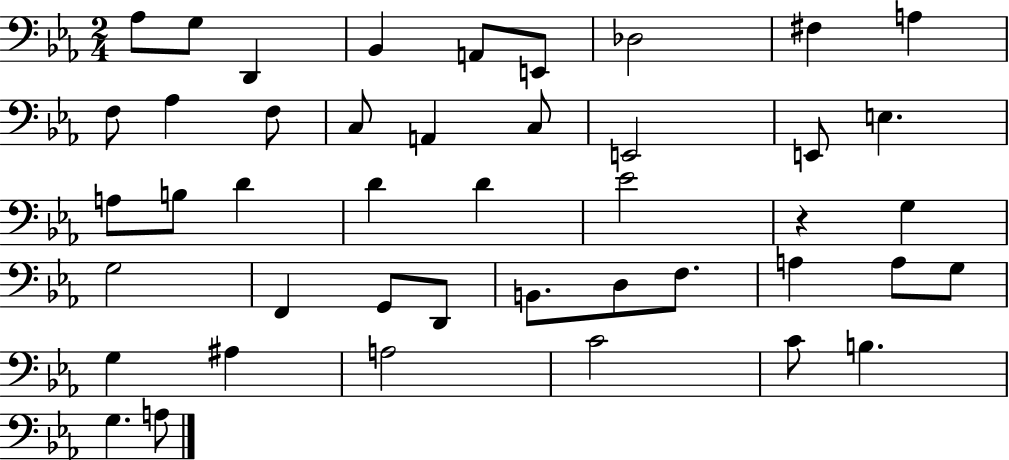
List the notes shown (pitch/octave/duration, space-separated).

Ab3/e G3/e D2/q Bb2/q A2/e E2/e Db3/h F#3/q A3/q F3/e Ab3/q F3/e C3/e A2/q C3/e E2/h E2/e E3/q. A3/e B3/e D4/q D4/q D4/q Eb4/h R/q G3/q G3/h F2/q G2/e D2/e B2/e. D3/e F3/e. A3/q A3/e G3/e G3/q A#3/q A3/h C4/h C4/e B3/q. G3/q. A3/e